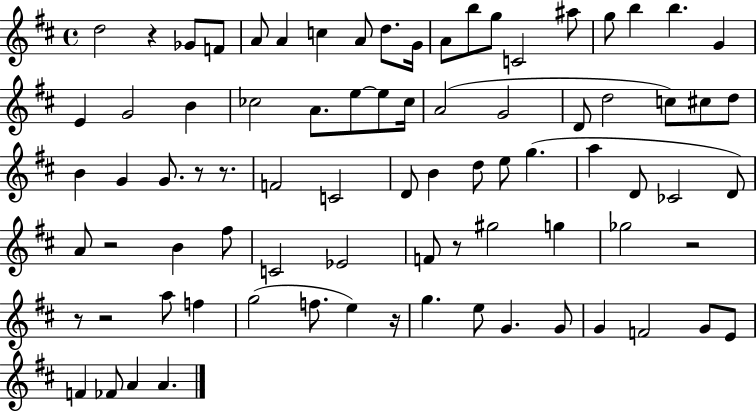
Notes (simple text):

D5/h R/q Gb4/e F4/e A4/e A4/q C5/q A4/e D5/e. G4/s A4/e B5/e G5/e C4/h A#5/e G5/e B5/q B5/q. G4/q E4/q G4/h B4/q Cb5/h A4/e. E5/e E5/e Cb5/s A4/h G4/h D4/e D5/h C5/e C#5/e D5/e B4/q G4/q G4/e. R/e R/e. F4/h C4/h D4/e B4/q D5/e E5/e G5/q. A5/q D4/e Cb4/h D4/e A4/e R/h B4/q F#5/e C4/h Eb4/h F4/e R/e G#5/h G5/q Gb5/h R/h R/e R/h A5/e F5/q G5/h F5/e. E5/q R/s G5/q. E5/e G4/q. G4/e G4/q F4/h G4/e E4/e F4/q Fb4/e A4/q A4/q.